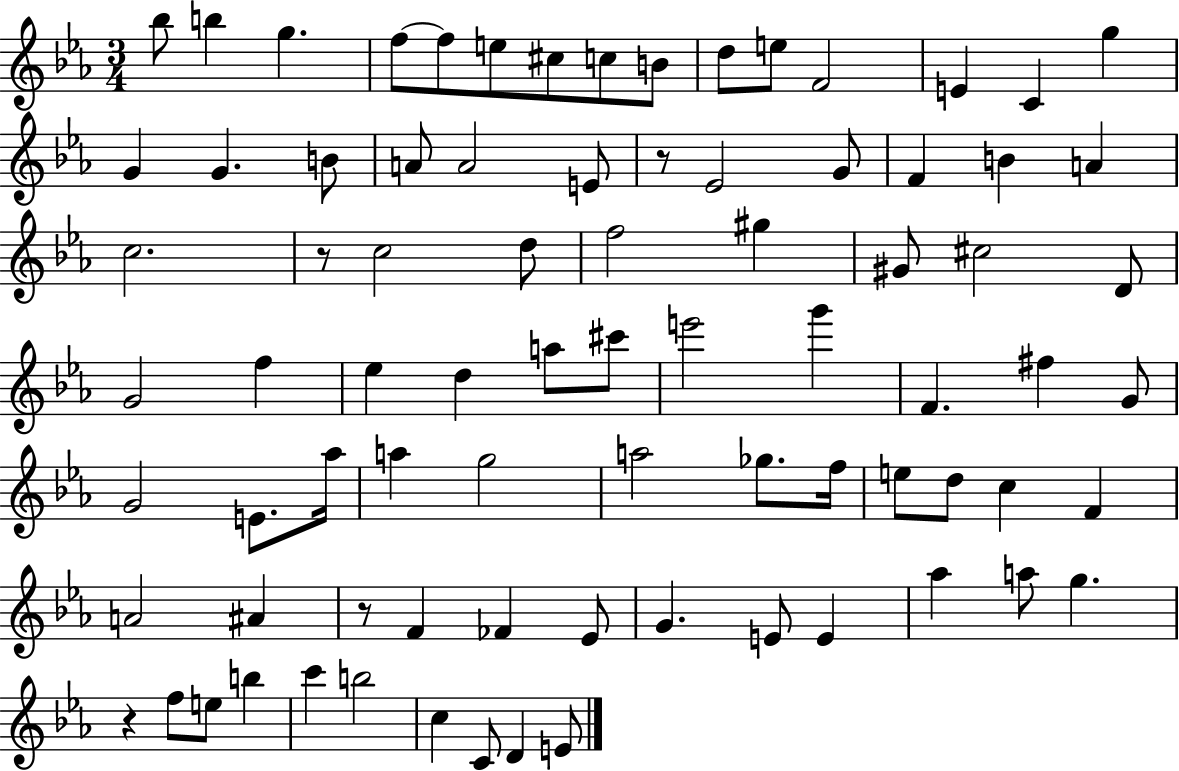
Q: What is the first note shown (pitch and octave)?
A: Bb5